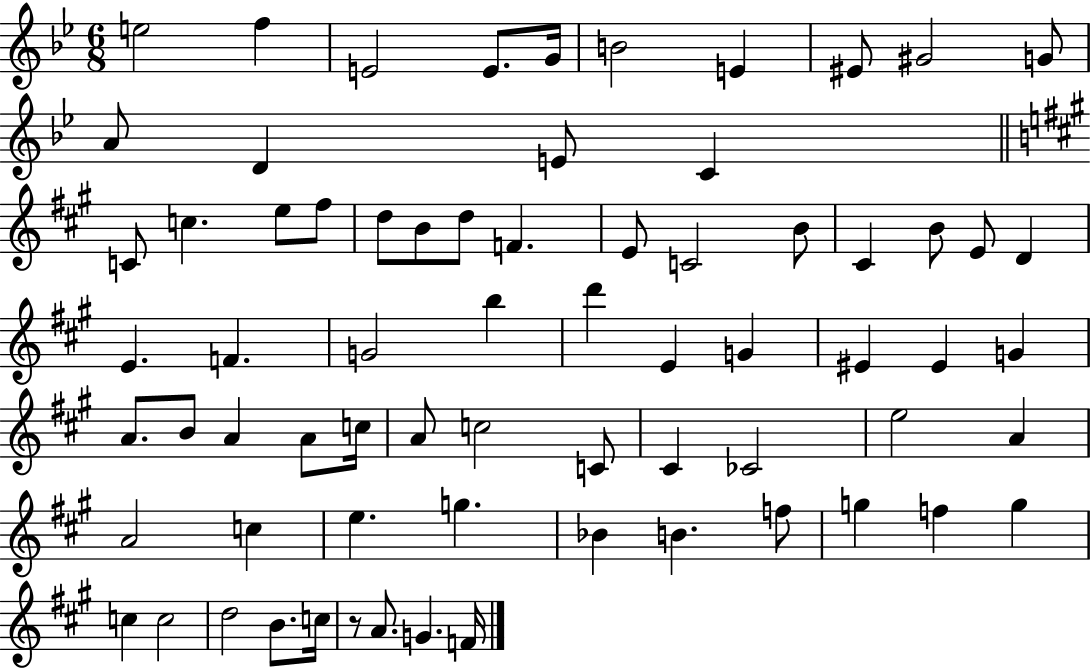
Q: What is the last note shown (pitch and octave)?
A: F4